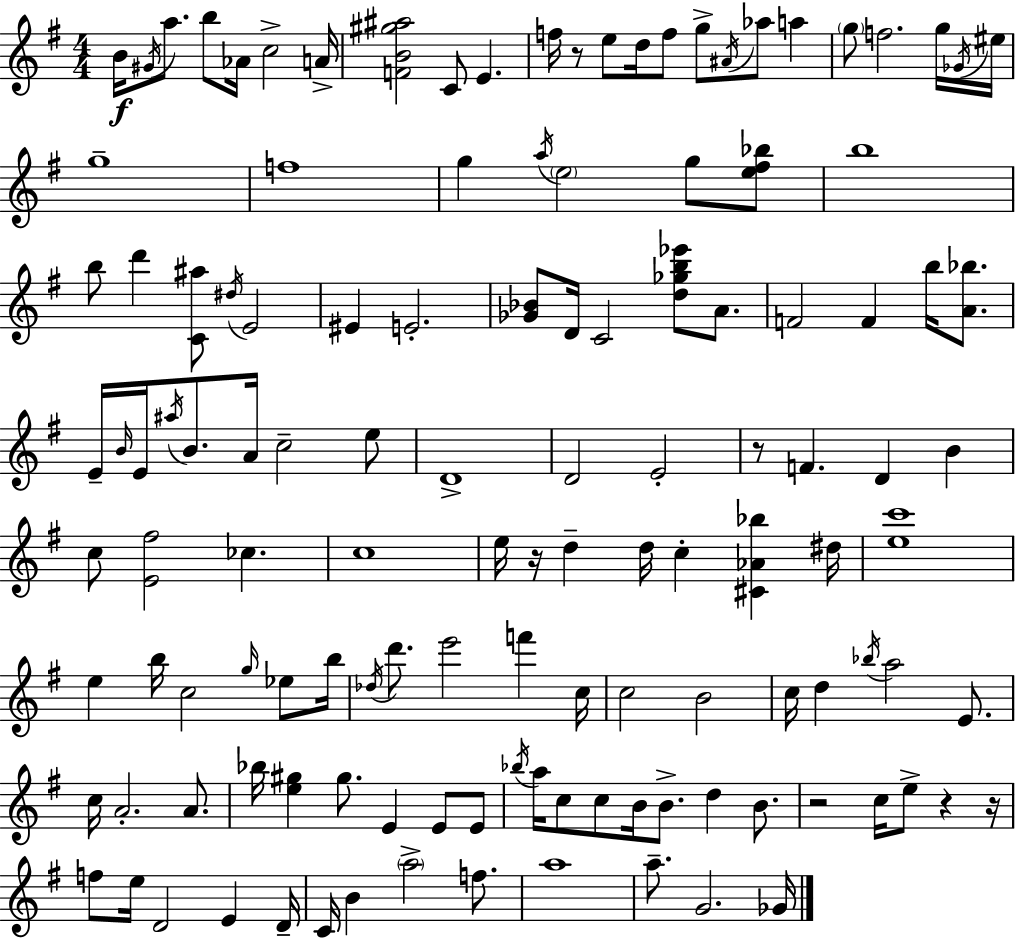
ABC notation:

X:1
T:
M:4/4
L:1/8
K:Em
!f!B/2 {/^G/2} a3/2 b _A/2 !accent!c4 !accent!=A/2 | [=FB^g^a]4 C E3 | =f/2 z e d/2 =f !accent!g {/^A/2} _a =a2 | g =f6 g/2 {/_G/2} ^e/2 |
!tenuto!g8 | =f8 | g2 {/a/2} e4 g [ef_b] | b8 |
b d'2 [C^a] {/^d/2} E4 | ^E2 .=E6 | [_G_B] D/2 C4 [d_g=b_e'] A3/2 | =F4 =F2 b/2 [A_b]3/2 |
!tenuto!E/2 {B/2} E/2 {/^a/2} B3/2 =A/2 !tenuto!c4 e | !accent!D8 | D4 .E4 | z =F3 D2 B2 |
c [Ef]4 _c3 | c8 | e/2 z/2 !tenuto!d2 d/2 .c2 [^C_A_b]2 ^d/2 | [ec']8 |
e2 b/2 c4 {g/2} _e b/2 | {/_d/2} =d'3/2 e'4 =f'2 c/2 | c4 B4 | c/2 d2 {/_b/2} a4 E3/2 |
c/2 .A6 A3/2 | _b/2 [e^g]2 ^g3/2 E2 E E | {/_b/2} a/2 c c =B/2 !accent!=B3/2 d2 =B3/2 | z4 c/2 !accent!e z2 z/2 |
=f e/2 D4 E2 !tenuto!D/2 | C/2 B2 !accent!a4 =f3/2 | a8 | !tenuto!a3/2 G6 _G/2 |]